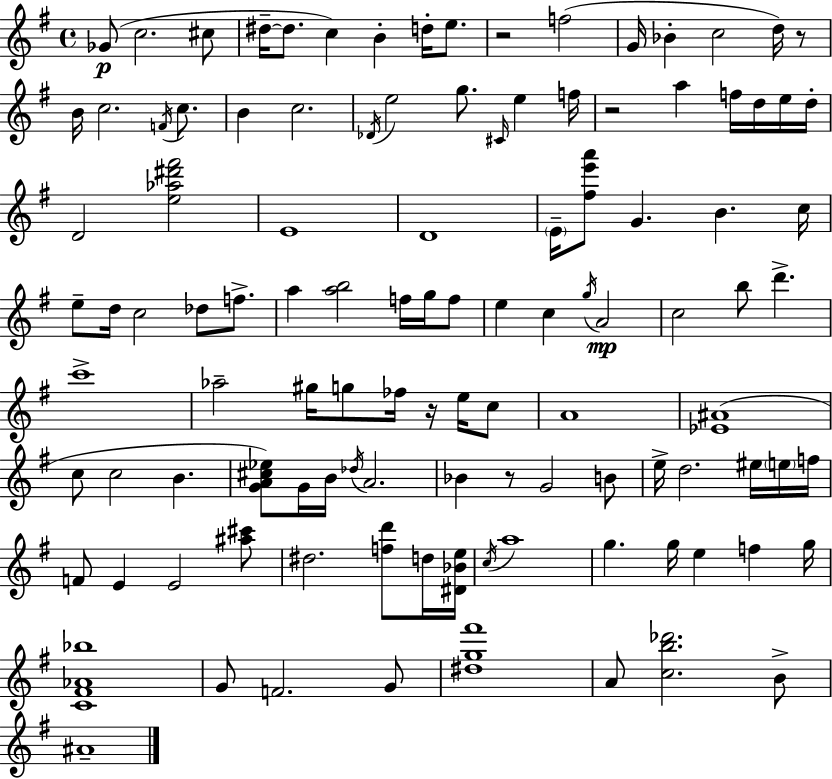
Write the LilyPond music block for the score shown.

{
  \clef treble
  \time 4/4
  \defaultTimeSignature
  \key g \major
  ges'8(\p c''2. cis''8 | dis''16--~ dis''8. c''4) b'4-. d''16-. e''8. | r2 f''2( | g'16 bes'4-. c''2 d''16) r8 | \break b'16 c''2. \acciaccatura { f'16 } c''8. | b'4 c''2. | \acciaccatura { des'16 } e''2 g''8. \grace { cis'16 } e''4 f''16 | r2 a''4 f''16 d''16 e''16 d''16-. | \break d'2 <e'' aes'' dis''' fis'''>2 | e'1 | d'1 | \parenthesize e'16-- <fis'' e''' a'''>8 g'4. b'4. c''16 | \break e''8-- d''16 c''2 des''8 f''8.-> | a''4 <a'' b''>2 f''16 g''16 f''8 | e''4 c''4 \acciaccatura { g''16 }\mp a'2 | c''2 b''8 d'''4.-> | \break c'''1-> | aes''2-- gis''16 g''8 fes''16 r16 e''16 c''8 | a'1 | <ees' ais'>1( | \break c''8 c''2 b'4. | <g' a' cis'' ees''>8) g'16 b'16 \acciaccatura { des''16 } a'2. | bes'4 r8 g'2 b'8 | e''16-> d''2. eis''16 \parenthesize e''16 f''16 | \break f'8 e'4 e'2 <ais'' cis'''>8 | dis''2. <f'' d'''>8 d''16 <dis' bes' e''>16 | \acciaccatura { c''16 } a''1 | g''4. g''16 e''4 f''4 g''16 | \break <c' fis' aes' bes''>1 | g'8 f'2. g'8 | <dis'' g'' fis'''>1 | a'8 <c'' b'' des'''>2. b'8-> | \break ais'1-- | \bar "|."
}